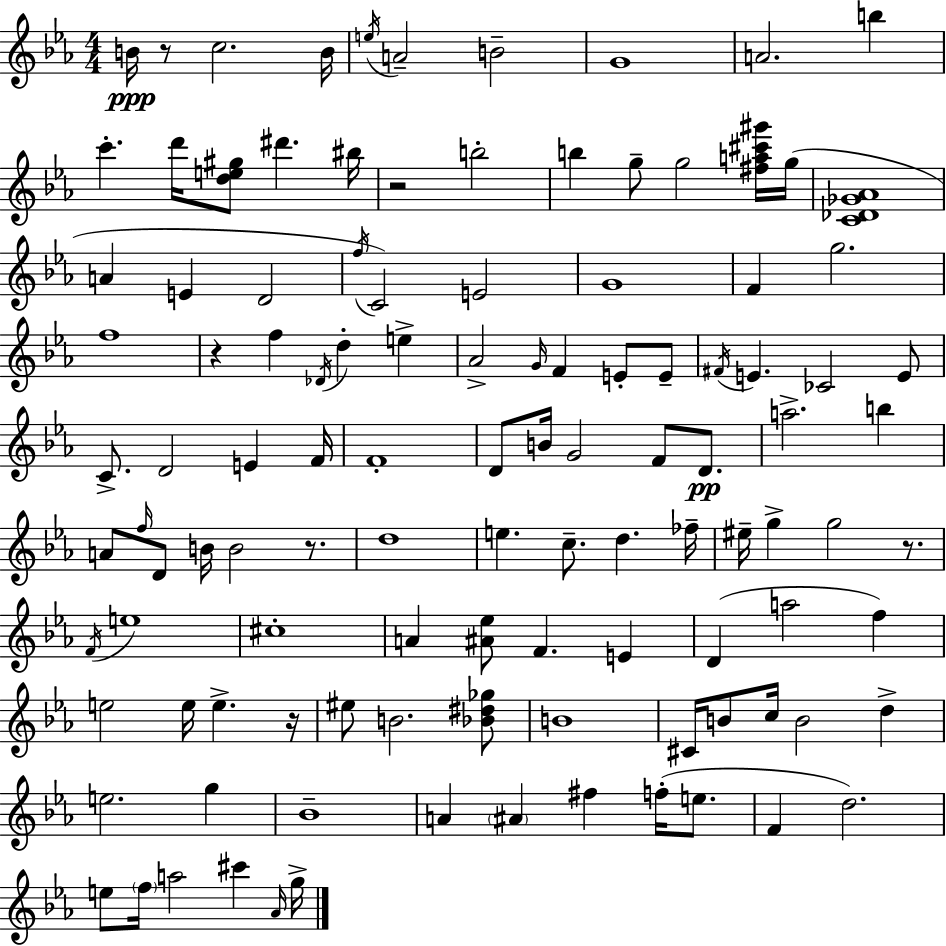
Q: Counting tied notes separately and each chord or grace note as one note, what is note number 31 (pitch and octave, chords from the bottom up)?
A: F5